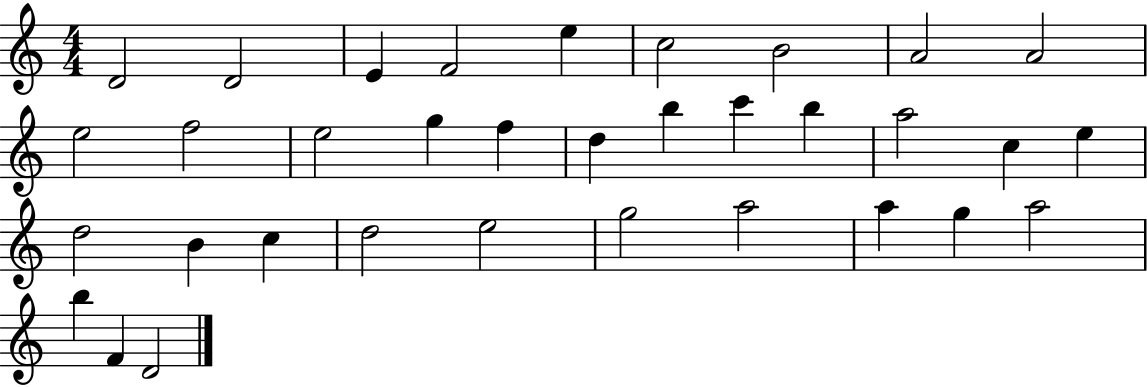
D4/h D4/h E4/q F4/h E5/q C5/h B4/h A4/h A4/h E5/h F5/h E5/h G5/q F5/q D5/q B5/q C6/q B5/q A5/h C5/q E5/q D5/h B4/q C5/q D5/h E5/h G5/h A5/h A5/q G5/q A5/h B5/q F4/q D4/h